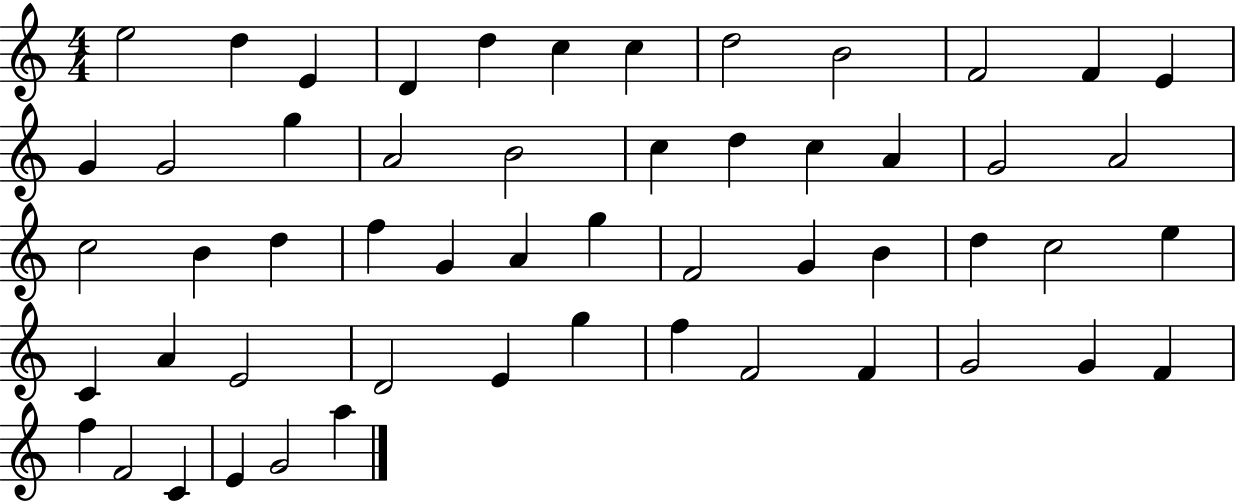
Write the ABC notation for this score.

X:1
T:
M:4/4
L:1/8
K:C
e4 d2 E2 | D2 d2 c2 c2 | d4 B4 | F4 F2 E2 |
G2 G4 g2 | A4 B4 | c2 d2 c2 A2 | G4 A4 |
c4 B2 d2 | f2 G2 A2 g2 | F4 G2 B2 | d2 c4 e2 |
C2 A2 E4 | D4 E2 g2 | f2 F4 F2 | G4 G2 F2 |
f2 F4 C2 | E2 G4 a2 |]